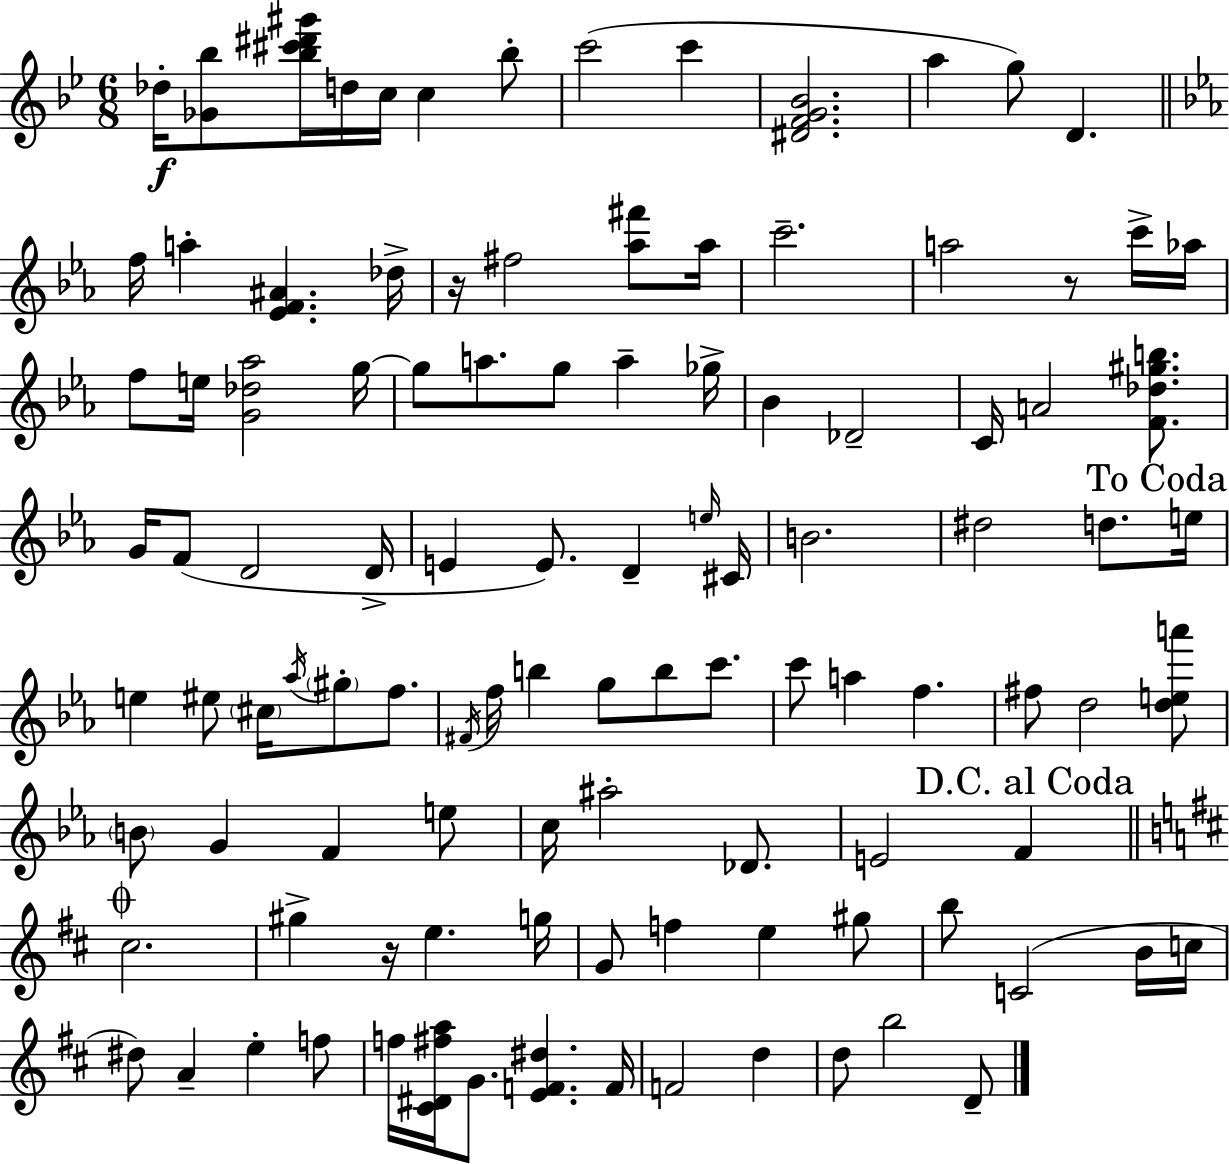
Db5/s [Gb4,Bb5]/e [Bb5,C#6,D#6,G#6]/s D5/s C5/s C5/q Bb5/e C6/h C6/q [D#4,F4,G4,Bb4]/h. A5/q G5/e D4/q. F5/s A5/q [Eb4,F4,A#4]/q. Db5/s R/s F#5/h [Ab5,F#6]/e Ab5/s C6/h. A5/h R/e C6/s Ab5/s F5/e E5/s [G4,Db5,Ab5]/h G5/s G5/e A5/e. G5/e A5/q Gb5/s Bb4/q Db4/h C4/s A4/h [F4,Db5,G#5,B5]/e. G4/s F4/e D4/h D4/s E4/q E4/e. D4/q {E5/s} C#4/s B4/h. D#5/h D5/e. E5/s E5/q E#5/e C#5/s {Ab5/s} G#5/e F5/e. {F#4/s} F5/s B5/q G5/e B5/e C6/e. C6/e A5/q F5/q. F#5/e D5/h [D5,E5,A6]/e B4/e G4/q F4/q E5/e C5/s A#5/h Db4/e. E4/h F4/q C#5/h. G#5/q R/s E5/q. G5/s G4/e F5/q E5/q G#5/e B5/e C4/h B4/s C5/s D#5/e A4/q E5/q F5/e F5/s [C#4,D#4,F#5,A5]/s G4/e. [E4,F4,D#5]/q. F4/s F4/h D5/q D5/e B5/h D4/e